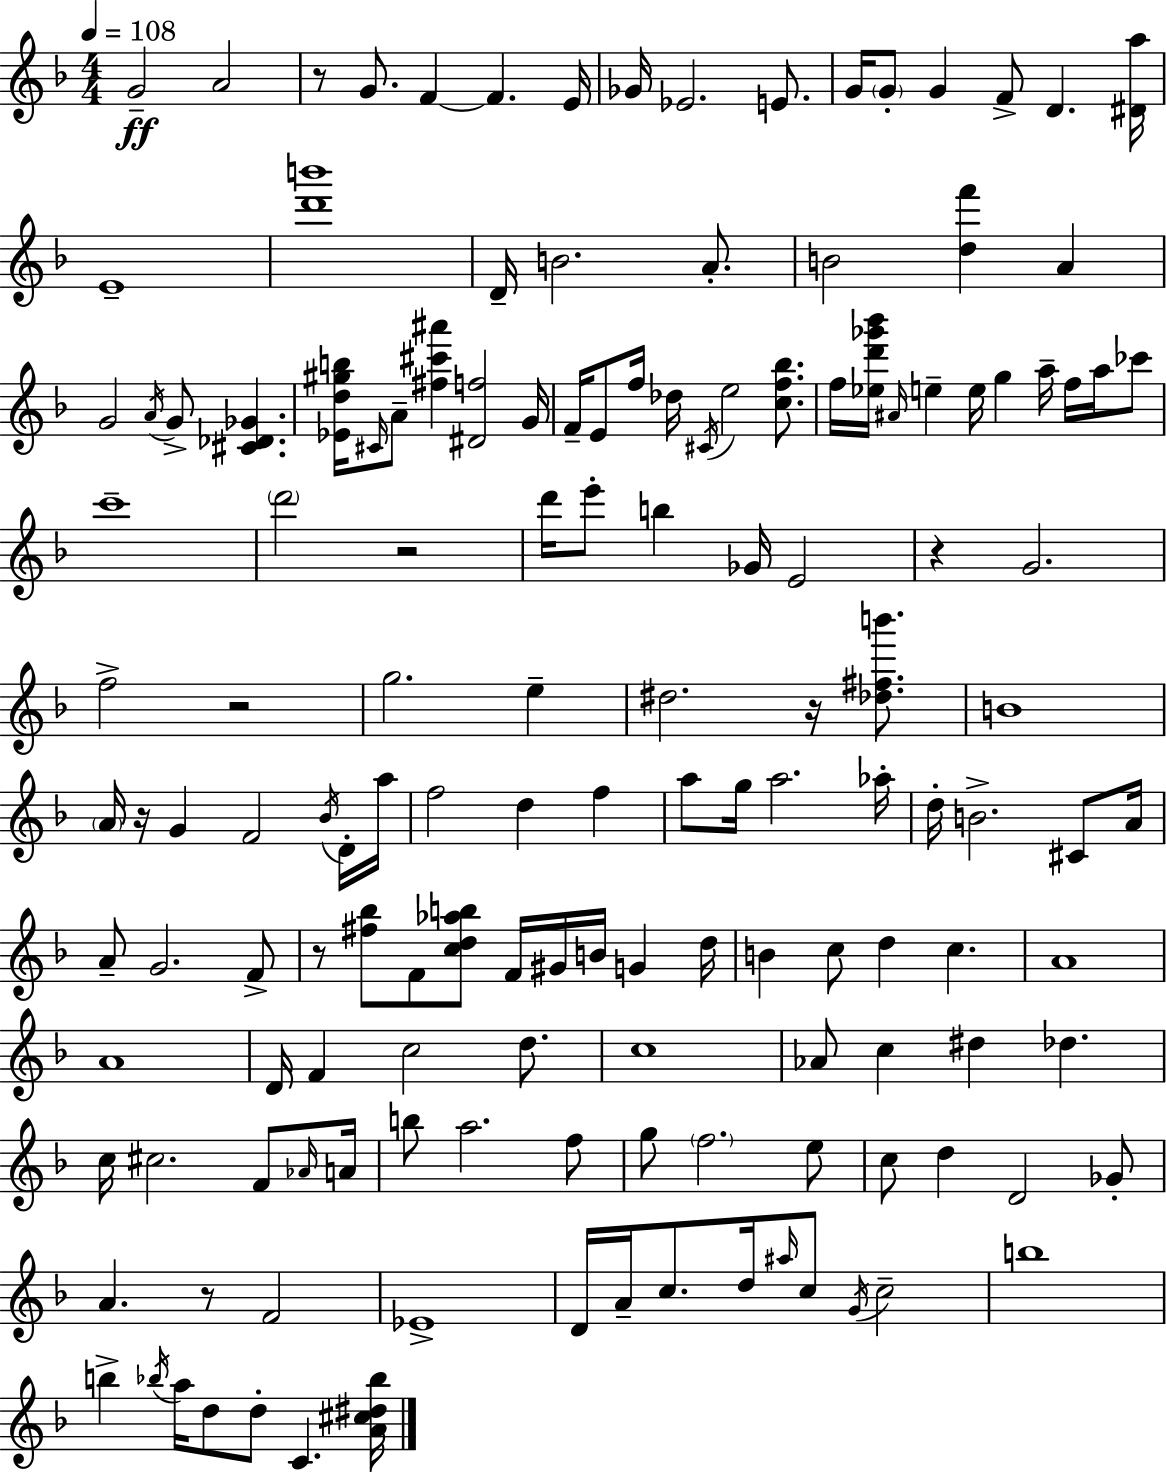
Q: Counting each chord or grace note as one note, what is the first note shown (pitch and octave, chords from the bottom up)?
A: G4